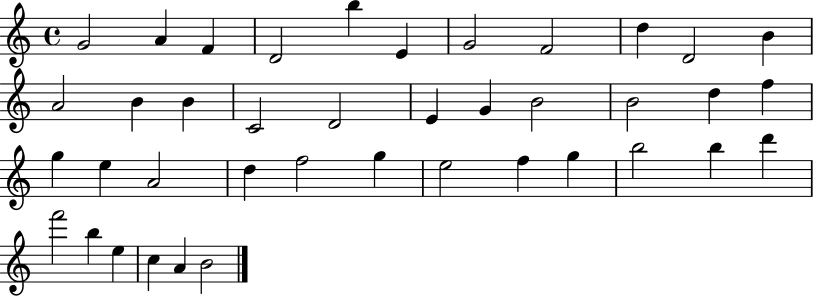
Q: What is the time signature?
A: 4/4